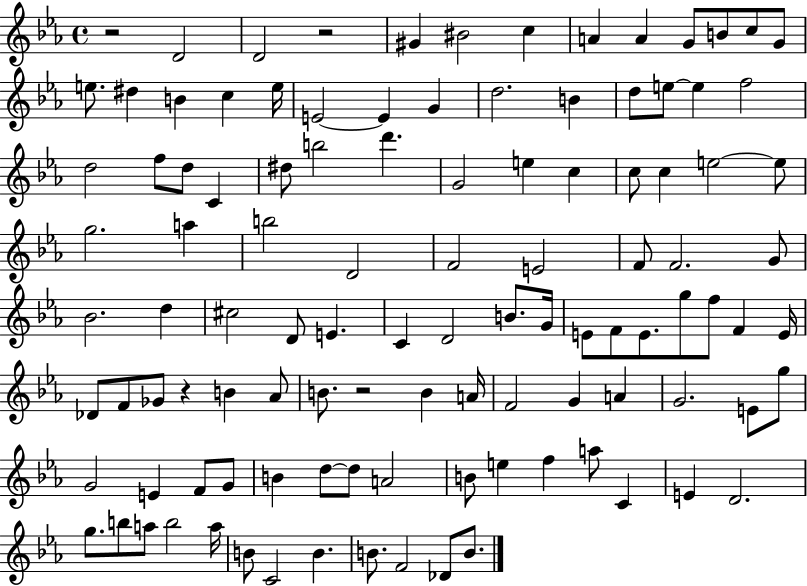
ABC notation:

X:1
T:
M:C
L:1/8
K:Eb
z4 D4 | D4 z4 | ^G2 ^B4 c2 | =A2 =A2 G =B c G |
=e3/2 ^d2 =B2 c2 =e/2 | =E4- =E2 G2 | d6 =B2 | d =e- =e2 f4 |
d4 f d C2 | ^d =b4 =d'3 | G4 =e2 c2 | c c2 =e4- =e |
g6 =a2 | =b4 D4 | F4 =E4 | F F6 G |
B6 d2 | ^c4 D =E3 | C2 D4 =B3/2 G/2 | =E F =E3/2 g f F2 =E/2 |
_D F _G z2 =B2 A | =B3/2 z4 =B2 =A/2 | F4 G2 =A2 | G6 =E g |
G4 =E2 F G | =B2 d- d =A4 | =B =e2 f2 =a C2 | =E2 D6 |
g3/2 =b =a =b4 =a/2 | =B C4 =B3 | =B3/2 F4 _D =B3/2 |]